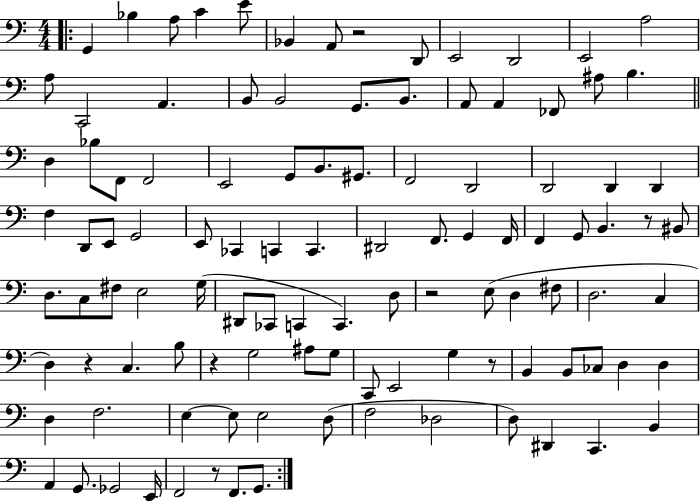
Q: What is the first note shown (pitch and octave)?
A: G2